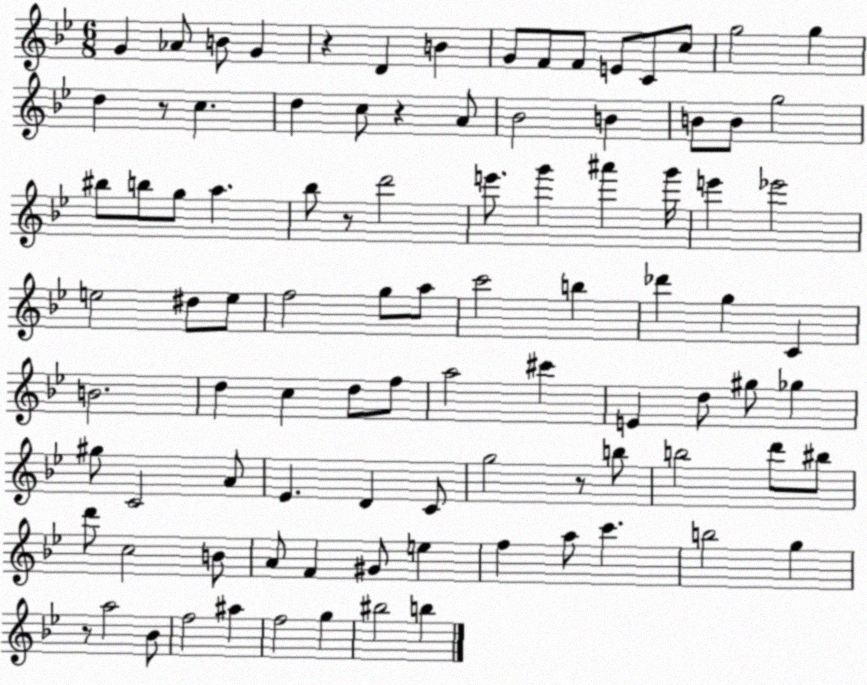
X:1
T:
M:6/8
L:1/8
K:Bb
G2 _A =B G2 | z2 D2 =B2 | G F F =E C c | g4 g2 |
d2 z c3 | d2 c z2 A | B4 =B2 | =B =B g4 |
^b =b g a3 | b z d'4 | =e'3/2 g'2 ^a'2 g'/2 | =e'2 _e'4 |
=e4 ^d =e | f4 g a | c'4 =b2 | _d'2 g2 C2 |
=B6 | d2 c2 d f | a4 ^c'2 | =E2 d ^g _g2 |
^g C4 A | E3 D2 C | g4 z =b | =b4 d' ^b |
d' c4 =B | A F2 ^G =e2 | f2 a c'3 | =b4 g2 |
z a4 B | f4 ^a2 | f4 g2 | ^b4 =b2 |]